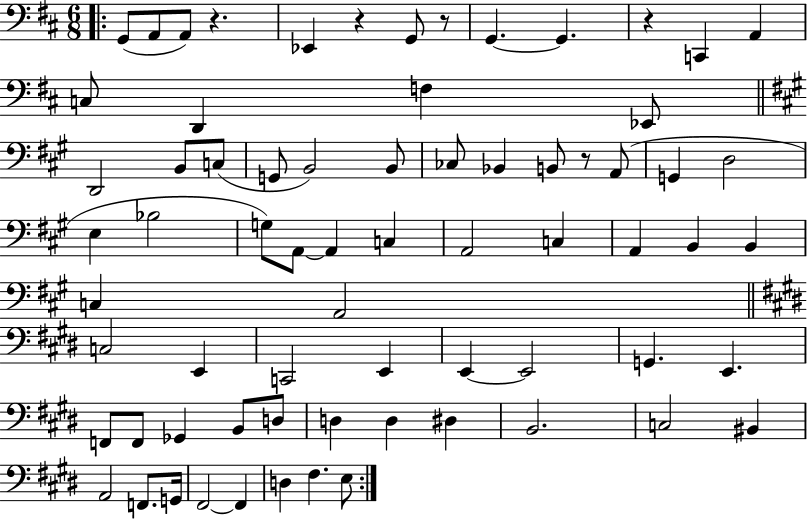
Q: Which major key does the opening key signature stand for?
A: D major